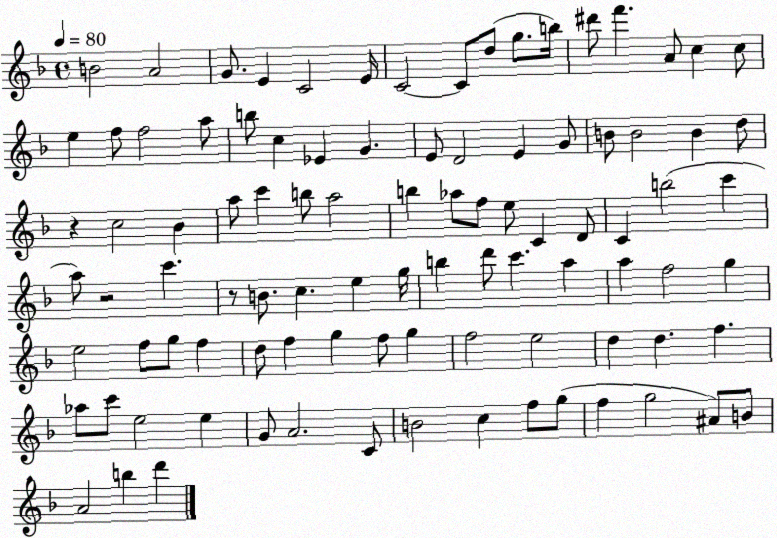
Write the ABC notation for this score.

X:1
T:
M:C
L:1/8
Q:1/4=80
K:F
=B4 A4 | G3/2 E2 C4 E/2 | C4- C (d g3/2 =b/2) | ^d' f'3 A c2 c |
e2 f f4 a | =b c2 _E2 G3 | E D4 E2 G | =B =B4 =B2 d |
z2 c4 B2 | a c'2 =b a4 | =b2 _a f e C2 D | C2 (=b4 c'2 |
a) z4 c'3 | z =B3/2 c3 e2 g/2 | =b2 d' c'3 a2 | a2 f4 g2 |
e4 f g f2 | d f2 g2 f g2 | f4 e4 | d2 d3 f3 |
_a c' e4 e2 | G A6 C | =B4 c2 f (g | f2 g4 ^A) =B |
A4 =b2 d'2 |]